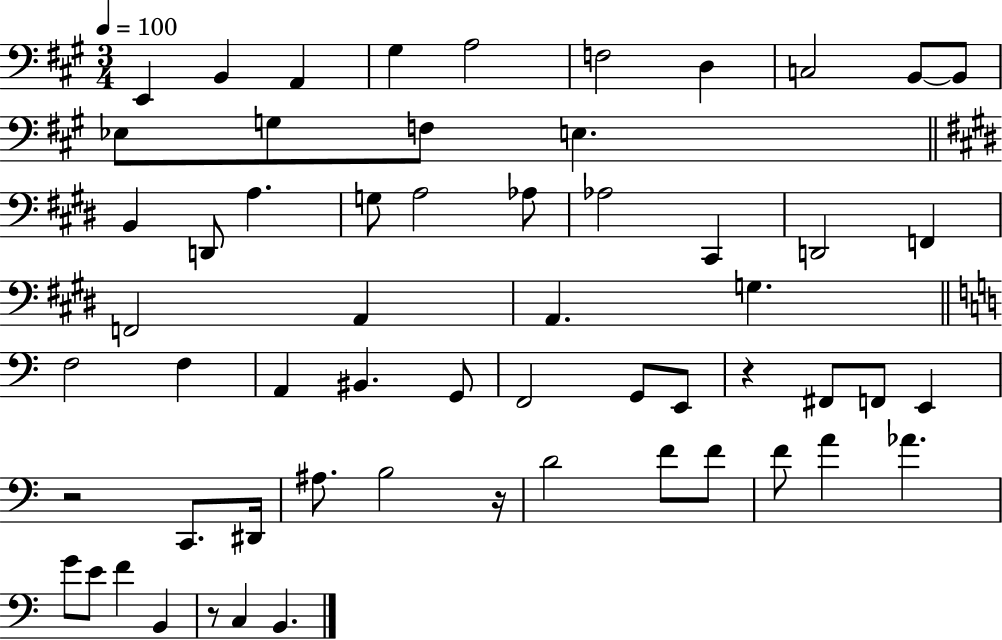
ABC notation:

X:1
T:
M:3/4
L:1/8
Q:1/4=100
K:A clef=bass
E,,2 B,,2 A,,2 | G,2 A,4 | =F,4 D,2 | =C,4 B,,- B,, |
_E, =G, =F, =E,3 ||
K:E clef=bass
B,,2 =D,, A,3 | =G, A,4 _A, | _A,4 C,,2 | =D,,4 =F,,2 |
=F,,4 A,,2 | A,,3 =G,3 ||
K:C clef=bass
F,4 F,2 | A,,2 ^B,,3 G,, | F,,4 G,, E,, | z2 ^F,, =F,, E,,2 |
z4 C,,3/2 ^D,,/2 | ^A,3/2 B,4 z/2 | D4 F F | F A2 _A3 |
G E F2 B,,2 | z C,2 B,,3 |]